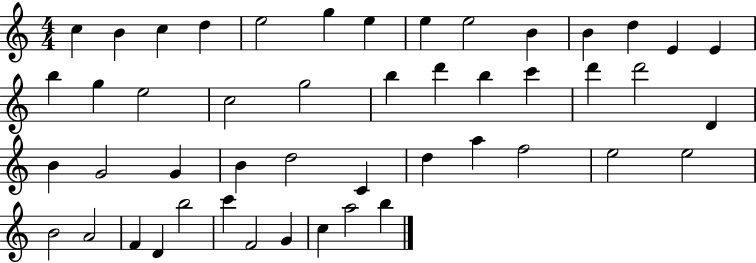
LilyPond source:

{
  \clef treble
  \numericTimeSignature
  \time 4/4
  \key c \major
  c''4 b'4 c''4 d''4 | e''2 g''4 e''4 | e''4 e''2 b'4 | b'4 d''4 e'4 e'4 | \break b''4 g''4 e''2 | c''2 g''2 | b''4 d'''4 b''4 c'''4 | d'''4 d'''2 d'4 | \break b'4 g'2 g'4 | b'4 d''2 c'4 | d''4 a''4 f''2 | e''2 e''2 | \break b'2 a'2 | f'4 d'4 b''2 | c'''4 f'2 g'4 | c''4 a''2 b''4 | \break \bar "|."
}